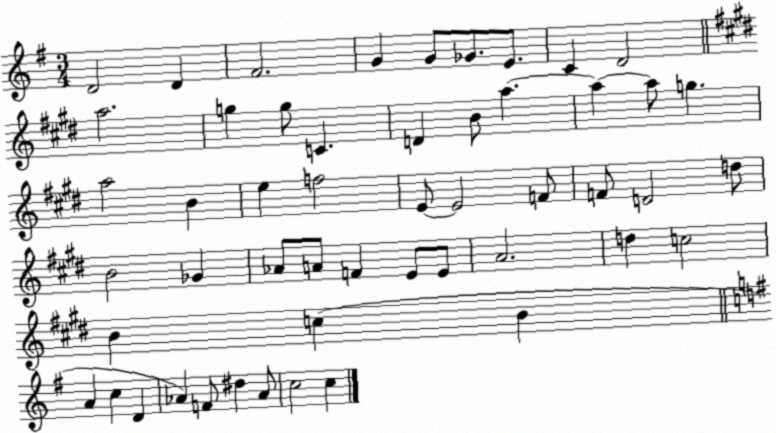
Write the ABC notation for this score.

X:1
T:
M:3/4
L:1/8
K:G
D4 D2 | F6 | G2 G _G3/2 E3/2 | C2 D4 ||
K:E
a6 | =g2 =g =C3 | =D2 B a3- | a2- a =g3 |
a4 B2 | e2 =f4 | E- E4 =F | =F =D4 =d |
B4 _G2 | _A =A =F2 E E | A6 | =d2 =c4 |
B2 (=c2 B2 ||
K:G
A2 c2 D2 | _A2) =F ^d2 _A | c4 c2 |]